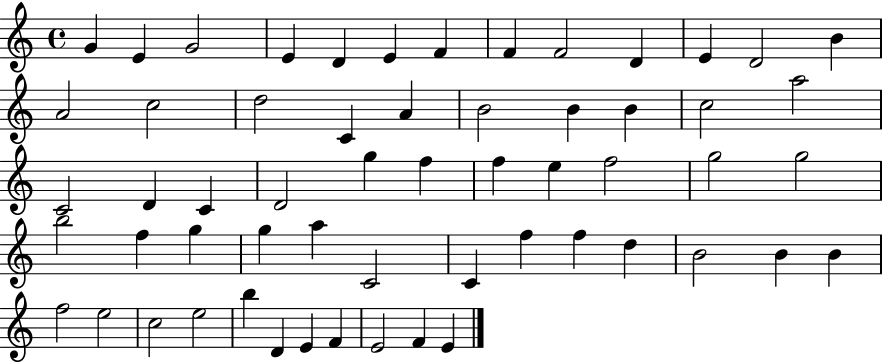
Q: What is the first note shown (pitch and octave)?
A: G4